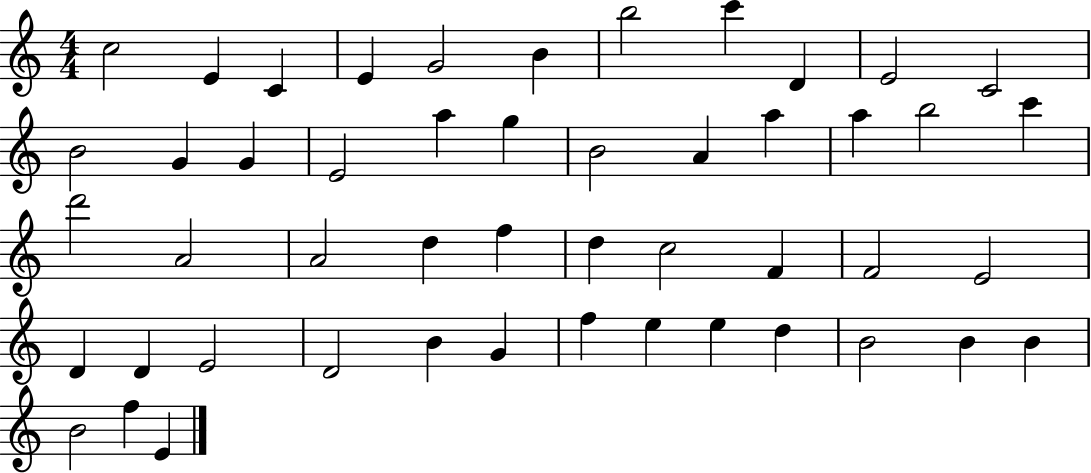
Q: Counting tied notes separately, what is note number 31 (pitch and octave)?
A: F4